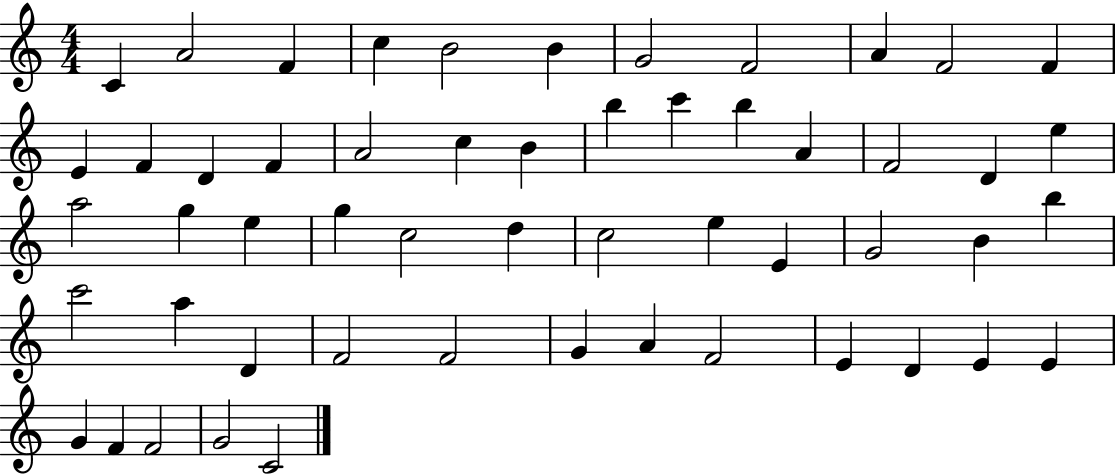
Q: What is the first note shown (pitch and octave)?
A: C4